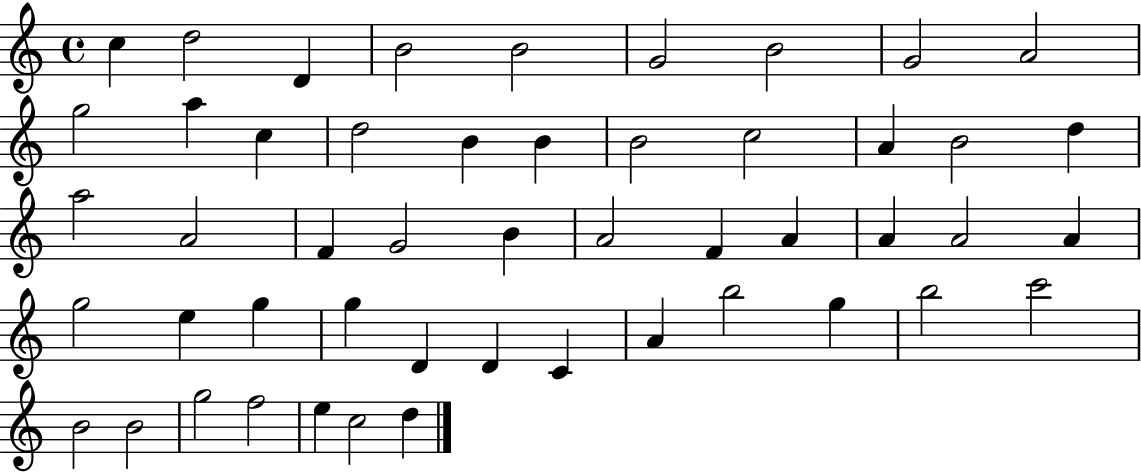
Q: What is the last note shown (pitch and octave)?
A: D5